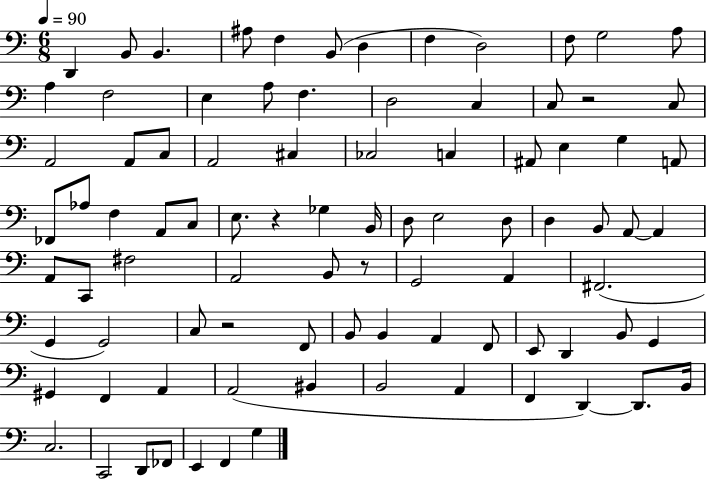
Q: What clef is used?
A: bass